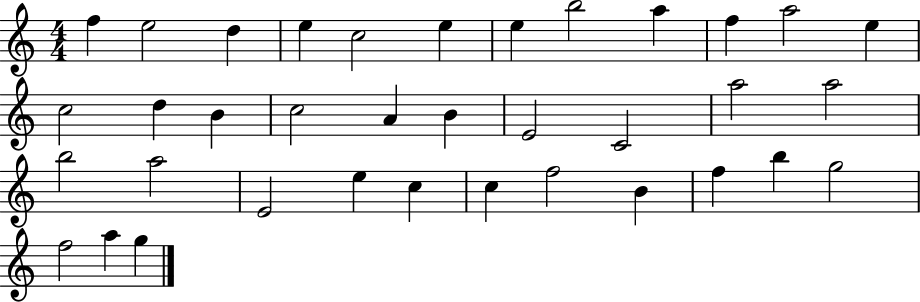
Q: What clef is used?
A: treble